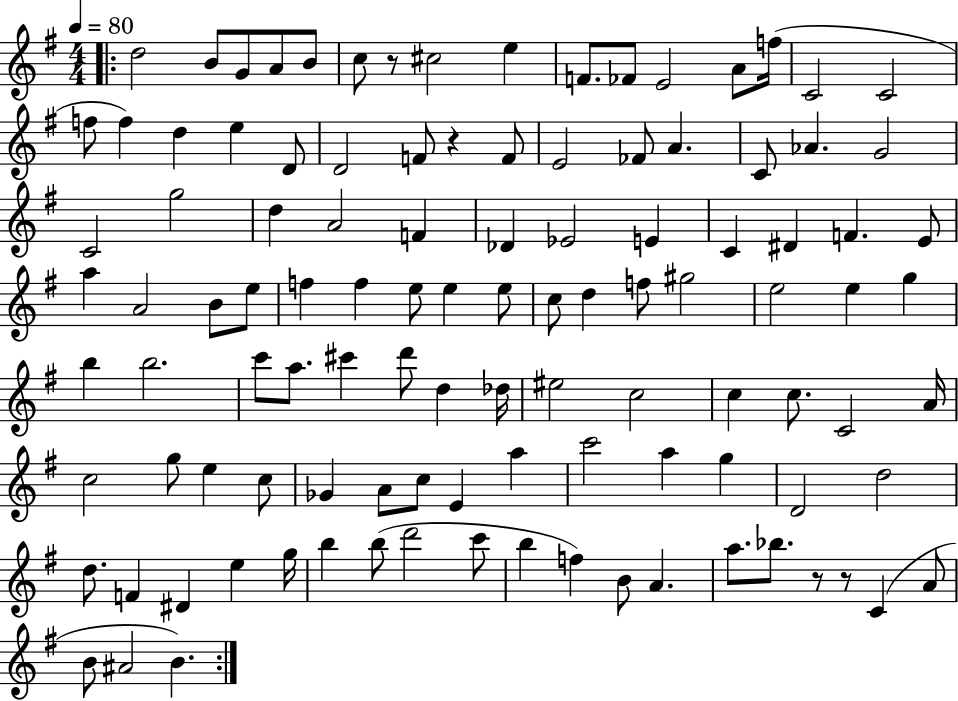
{
  \clef treble
  \numericTimeSignature
  \time 4/4
  \key g \major
  \tempo 4 = 80
  \repeat volta 2 { \bar ".|:" d''2 b'8 g'8 a'8 b'8 | c''8 r8 cis''2 e''4 | f'8. fes'8 e'2 a'8 f''16( | c'2 c'2 | \break f''8 f''4) d''4 e''4 d'8 | d'2 f'8 r4 f'8 | e'2 fes'8 a'4. | c'8 aes'4. g'2 | \break c'2 g''2 | d''4 a'2 f'4 | des'4 ees'2 e'4 | c'4 dis'4 f'4. e'8 | \break a''4 a'2 b'8 e''8 | f''4 f''4 e''8 e''4 e''8 | c''8 d''4 f''8 gis''2 | e''2 e''4 g''4 | \break b''4 b''2. | c'''8 a''8. cis'''4 d'''8 d''4 des''16 | eis''2 c''2 | c''4 c''8. c'2 a'16 | \break c''2 g''8 e''4 c''8 | ges'4 a'8 c''8 e'4 a''4 | c'''2 a''4 g''4 | d'2 d''2 | \break d''8. f'4 dis'4 e''4 g''16 | b''4 b''8( d'''2 c'''8 | b''4 f''4) b'8 a'4. | a''8. bes''8. r8 r8 c'4( a'8 | \break b'8 ais'2 b'4.) | }
}